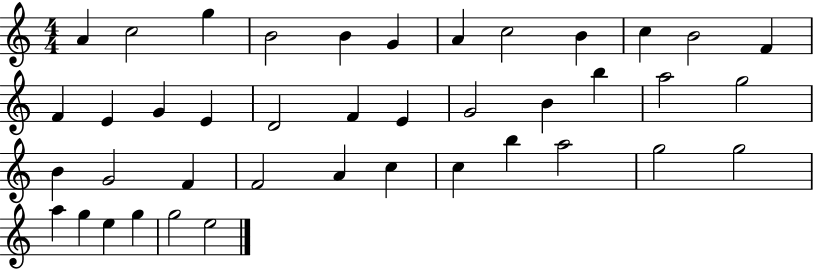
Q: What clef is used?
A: treble